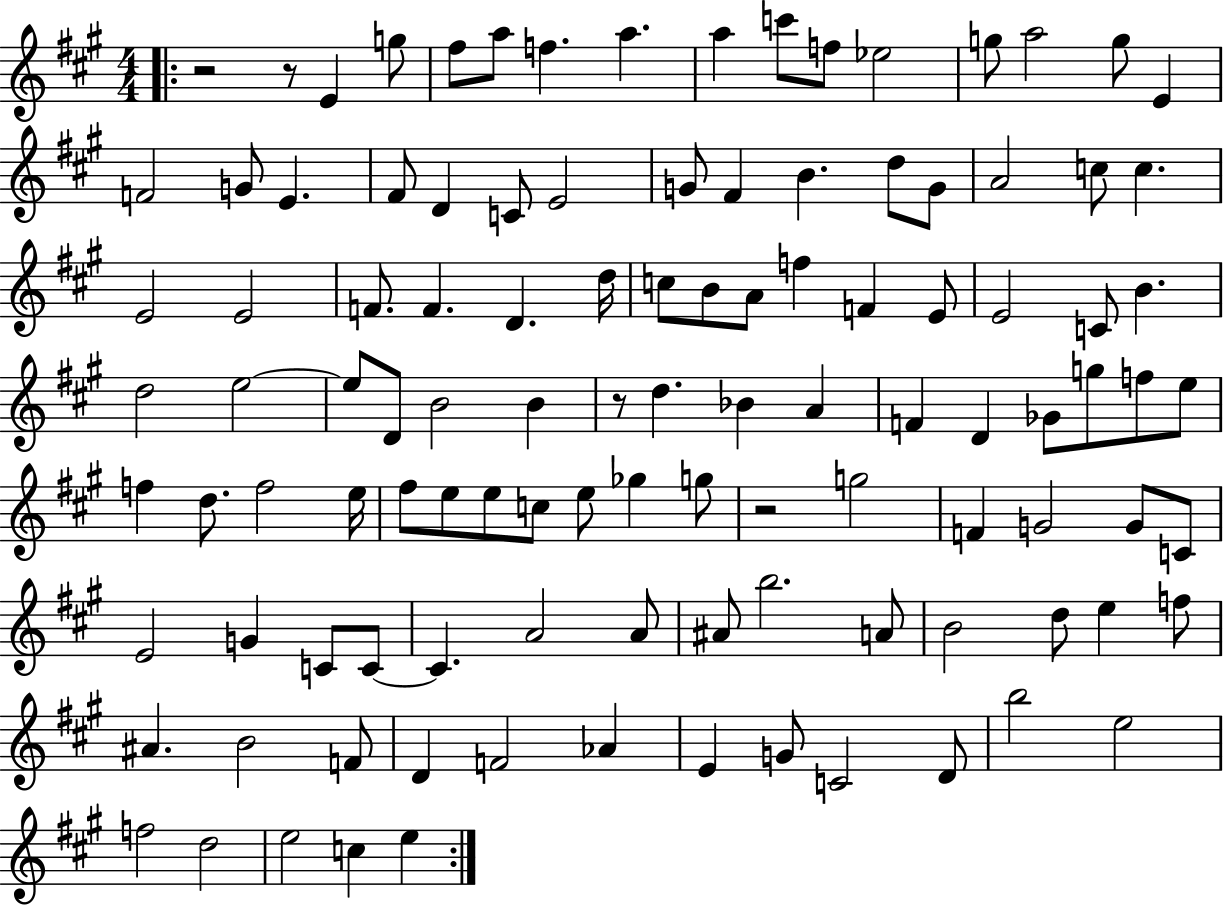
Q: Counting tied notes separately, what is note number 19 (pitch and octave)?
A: D4